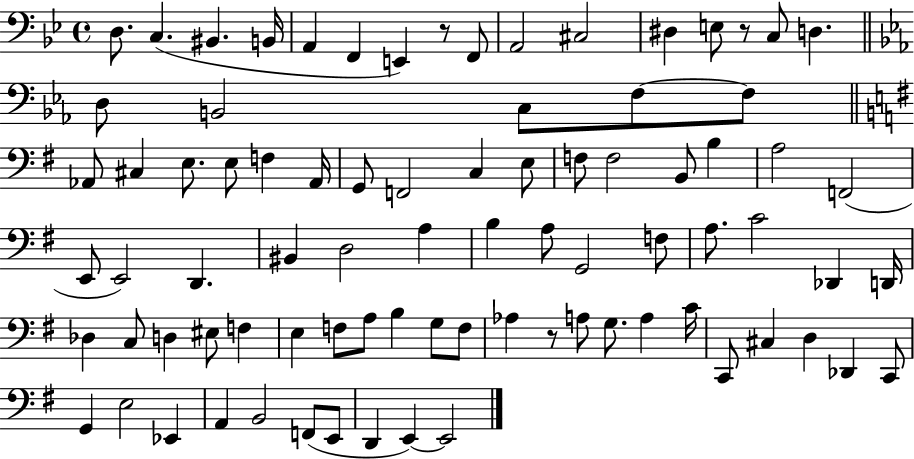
{
  \clef bass
  \time 4/4
  \defaultTimeSignature
  \key bes \major
  d8. c4.( bis,4. b,16 | a,4 f,4 e,4) r8 f,8 | a,2 cis2 | dis4 e8 r8 c8 d4. | \break \bar "||" \break \key ees \major d8 b,2 c8 f8~ f8 | \bar "||" \break \key g \major aes,8 cis4 e8. e8 f4 aes,16 | g,8 f,2 c4 e8 | f8 f2 b,8 b4 | a2 f,2( | \break e,8 e,2) d,4. | bis,4 d2 a4 | b4 a8 g,2 f8 | a8. c'2 des,4 d,16 | \break des4 c8 d4 eis8 f4 | e4 f8 a8 b4 g8 f8 | aes4 r8 a8 g8. a4 c'16 | c,8 cis4 d4 des,4 c,8 | \break g,4 e2 ees,4 | a,4 b,2 f,8( e,8 | d,4 e,4~) e,2 | \bar "|."
}